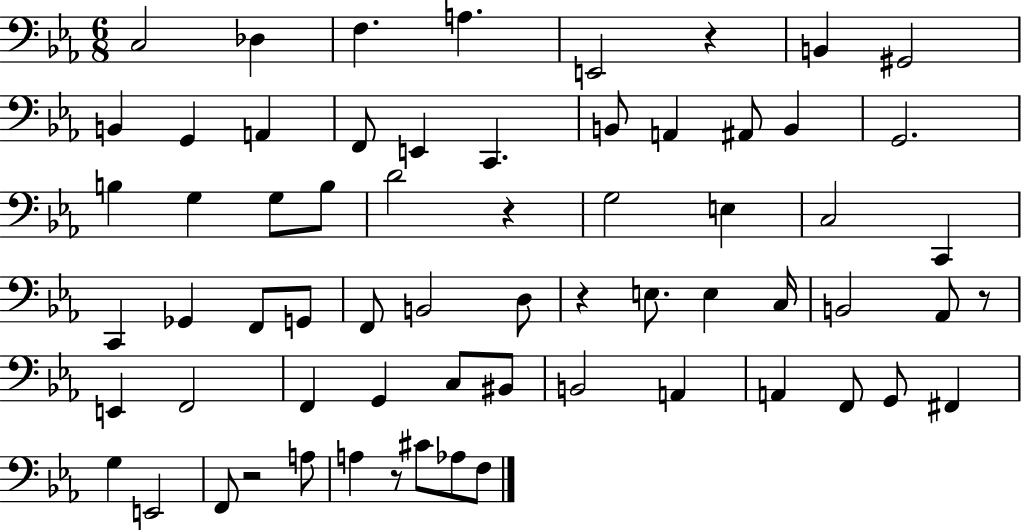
{
  \clef bass
  \numericTimeSignature
  \time 6/8
  \key ees \major
  c2 des4 | f4. a4. | e,2 r4 | b,4 gis,2 | \break b,4 g,4 a,4 | f,8 e,4 c,4. | b,8 a,4 ais,8 b,4 | g,2. | \break b4 g4 g8 b8 | d'2 r4 | g2 e4 | c2 c,4 | \break c,4 ges,4 f,8 g,8 | f,8 b,2 d8 | r4 e8. e4 c16 | b,2 aes,8 r8 | \break e,4 f,2 | f,4 g,4 c8 bis,8 | b,2 a,4 | a,4 f,8 g,8 fis,4 | \break g4 e,2 | f,8 r2 a8 | a4 r8 cis'8 aes8 f8 | \bar "|."
}